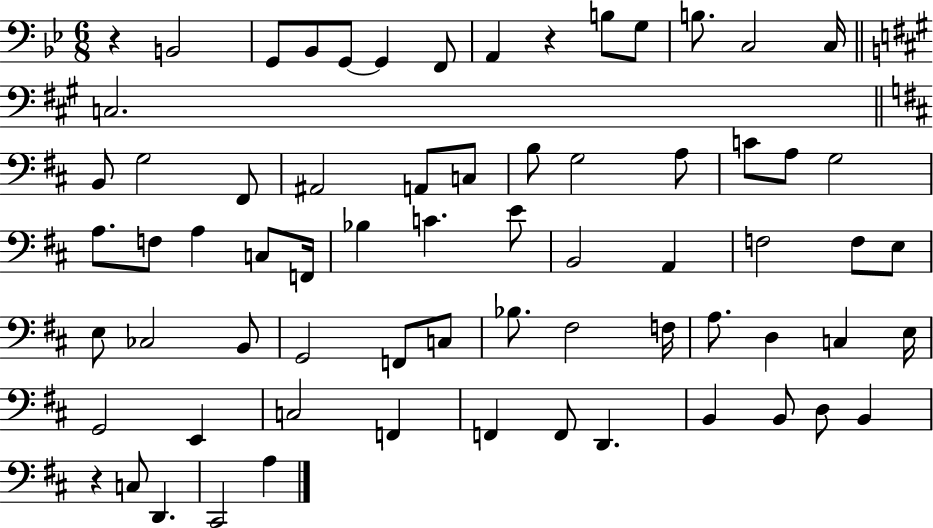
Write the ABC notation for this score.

X:1
T:
M:6/8
L:1/8
K:Bb clef=bass
z2 =B,,4 | G,, B,, G,,- G,,2 F,, | A,,2 z2 =B, G, | =B,3/2 C,4 C,/2 ||
K:A clef=bass
=C,6 ||
K:D clef=bass
B,, G,4 F,, | ^A,,4 =A,, =C, | B, G,4 A, | =C A, G,4 |
A,3/2 =F, A,2 =C, =F,,/2 | _B,2 =C3 E | B,,4 A,,2 | =F,4 =F, E, |
E, _C,4 B,, | G,,4 =F,, =C, | _B,3/2 F,4 =F,/2 | A,3/2 D,2 =C,2 E,/2 |
G,,4 E,,2 | =C,4 =F,,2 | =F,,2 =F,, D,,3 | B,,2 B,, D, B,,2 |
z2 =C, D,,3 | C,,4 A,2 |]